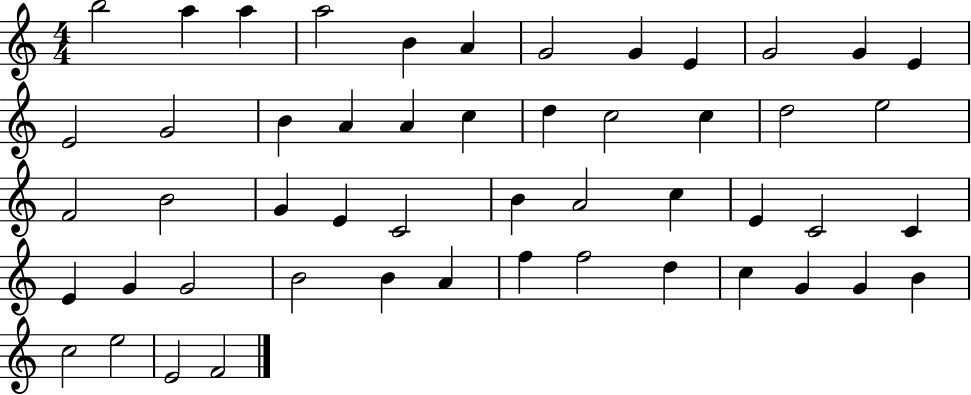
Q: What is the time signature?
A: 4/4